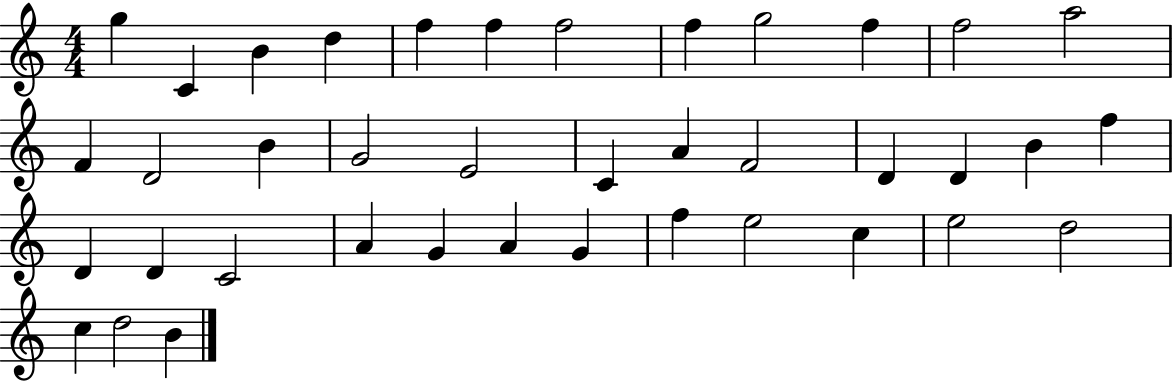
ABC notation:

X:1
T:
M:4/4
L:1/8
K:C
g2 C2 B2 d2 | f2 f2 f4 | f2 g4 f2 | f4 a4 |
F2 D4 B2 | G4 E4 | C2 A2 F4 | D2 D2 B2 f2 |
D2 D2 C4 | A2 G2 A2 G2 | f2 e4 c2 | e4 d4 |
c2 d4 B2 |]